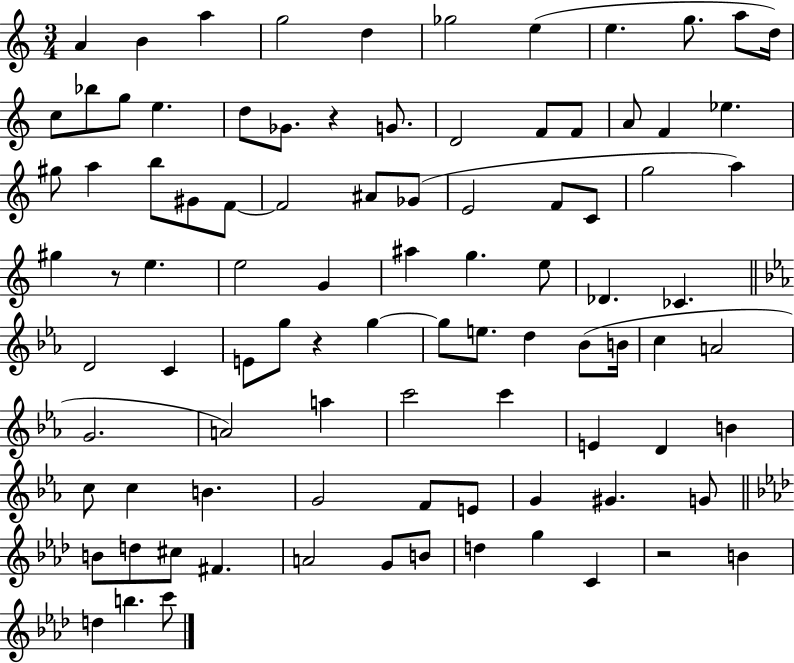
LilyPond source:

{
  \clef treble
  \numericTimeSignature
  \time 3/4
  \key c \major
  a'4 b'4 a''4 | g''2 d''4 | ges''2 e''4( | e''4. g''8. a''8 d''16) | \break c''8 bes''8 g''8 e''4. | d''8 ges'8. r4 g'8. | d'2 f'8 f'8 | a'8 f'4 ees''4. | \break gis''8 a''4 b''8 gis'8 f'8~ | f'2 ais'8 ges'8( | e'2 f'8 c'8 | g''2 a''4) | \break gis''4 r8 e''4. | e''2 g'4 | ais''4 g''4. e''8 | des'4. ces'4. | \break \bar "||" \break \key ees \major d'2 c'4 | e'8 g''8 r4 g''4~ | g''8 e''8. d''4 bes'8( b'16 | c''4 a'2 | \break g'2. | a'2) a''4 | c'''2 c'''4 | e'4 d'4 b'4 | \break c''8 c''4 b'4. | g'2 f'8 e'8 | g'4 gis'4. g'8 | \bar "||" \break \key f \minor b'8 d''8 cis''8 fis'4. | a'2 g'8 b'8 | d''4 g''4 c'4 | r2 b'4 | \break d''4 b''4. c'''8 | \bar "|."
}